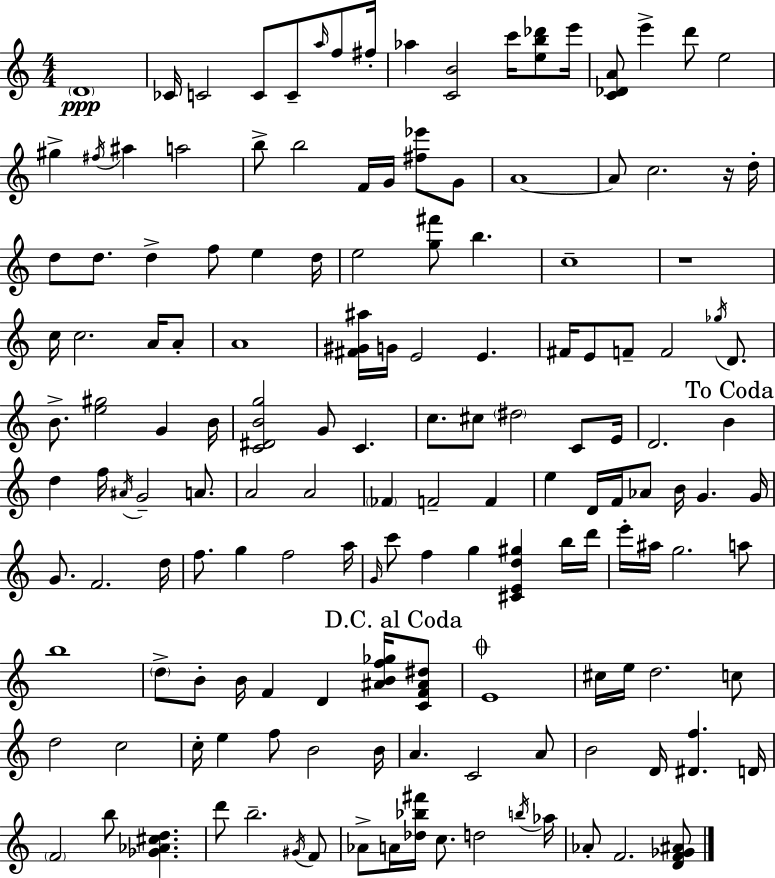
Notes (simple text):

D4/w Cb4/s C4/h C4/e C4/e {A5/s} F5/e F#5/s Ab5/q [C4,B4]/h C6/s [E5,B5,Db6]/e E6/s [C4,Db4,A4]/e E6/q D6/e E5/h G#5/q {F#5/s} A#5/q A5/h B5/e B5/h F4/s G4/s [F#5,Eb6]/e G4/e A4/w A4/e C5/h. R/s D5/s D5/e D5/e. D5/q F5/e E5/q D5/s E5/h [G5,F#6]/e B5/q. C5/w R/w C5/s C5/h. A4/s A4/e A4/w [F#4,G#4,A#5]/s G4/s E4/h E4/q. F#4/s E4/e F4/e F4/h {Gb5/s} D4/e. B4/e. [E5,G#5]/h G4/q B4/s [C4,D#4,B4,G5]/h G4/e C4/q. C5/e. C#5/e D#5/h C4/e E4/s D4/h. B4/q D5/q F5/s {A#4/s} G4/h A4/e. A4/h A4/h Fb4/q F4/h F4/q E5/q D4/s F4/s Ab4/e B4/s G4/q. G4/s G4/e. F4/h. D5/s F5/e. G5/q F5/h A5/s {G4/s} C6/e F5/q G5/q [C#4,E4,D5,G#5]/q B5/s D6/s E6/s A#5/s G5/h. A5/e B5/w D5/e B4/e B4/s F4/q D4/q [A#4,B4,F5,Gb5]/s [C4,F4,A#4,D#5]/e E4/w C#5/s E5/s D5/h. C5/e D5/h C5/h C5/s E5/q F5/e B4/h B4/s A4/q. C4/h A4/e B4/h D4/s [D#4,F5]/q. D4/s F4/h B5/e [Gb4,Ab4,C#5,D5]/q. D6/e B5/h. {G#4/s} F4/e Ab4/e A4/s [Db5,Bb5,F#6]/s C5/e. D5/h {B5/s} Ab5/s Ab4/e F4/h. [D4,F4,Gb4,A#4]/e